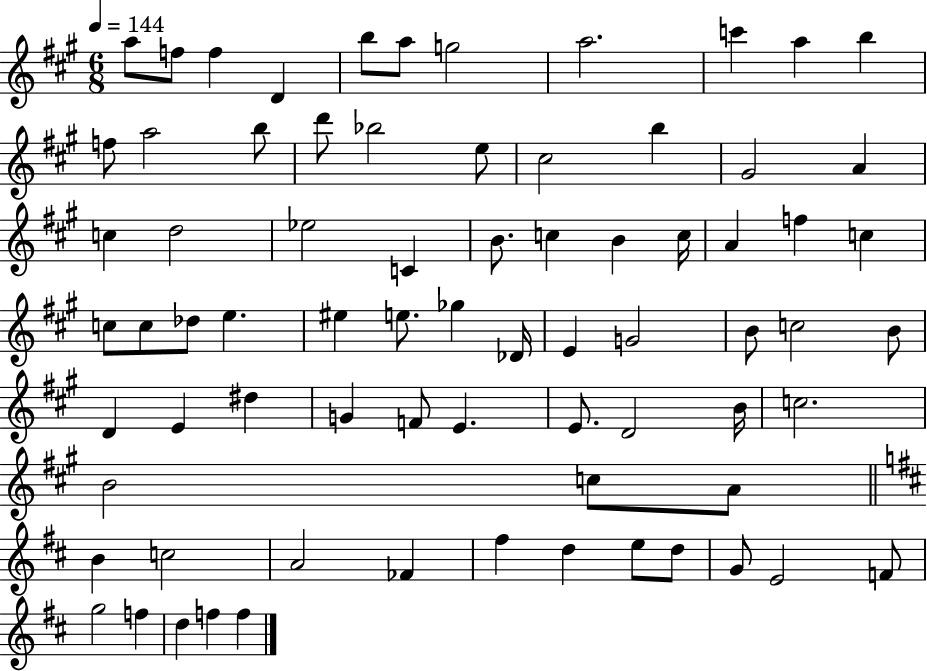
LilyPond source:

{
  \clef treble
  \numericTimeSignature
  \time 6/8
  \key a \major
  \tempo 4 = 144
  a''8 f''8 f''4 d'4 | b''8 a''8 g''2 | a''2. | c'''4 a''4 b''4 | \break f''8 a''2 b''8 | d'''8 bes''2 e''8 | cis''2 b''4 | gis'2 a'4 | \break c''4 d''2 | ees''2 c'4 | b'8. c''4 b'4 c''16 | a'4 f''4 c''4 | \break c''8 c''8 des''8 e''4. | eis''4 e''8. ges''4 des'16 | e'4 g'2 | b'8 c''2 b'8 | \break d'4 e'4 dis''4 | g'4 f'8 e'4. | e'8. d'2 b'16 | c''2. | \break b'2 c''8 a'8 | \bar "||" \break \key d \major b'4 c''2 | a'2 fes'4 | fis''4 d''4 e''8 d''8 | g'8 e'2 f'8 | \break g''2 f''4 | d''4 f''4 f''4 | \bar "|."
}